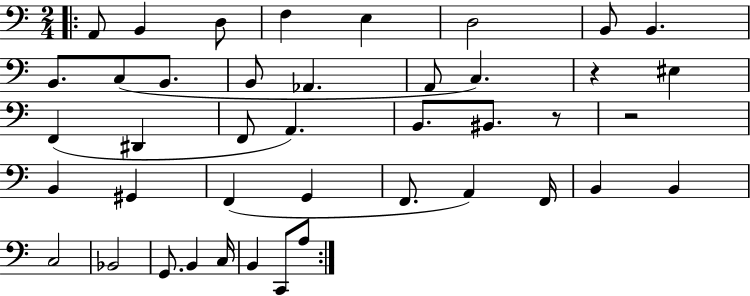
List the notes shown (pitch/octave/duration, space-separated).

A2/e B2/q D3/e F3/q E3/q D3/h B2/e B2/q. B2/e. C3/e B2/e. B2/e Ab2/q. A2/e C3/q. R/q E#3/q F2/q D#2/q F2/e A2/q. B2/e. B#2/e. R/e R/h B2/q G#2/q F2/q G2/q F2/e. A2/q F2/s B2/q B2/q C3/h Bb2/h G2/e. B2/q C3/s B2/q C2/e A3/e